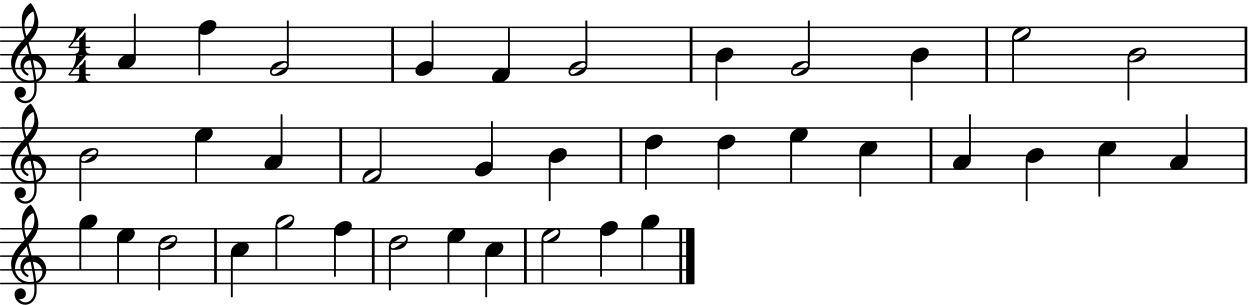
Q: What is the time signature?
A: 4/4